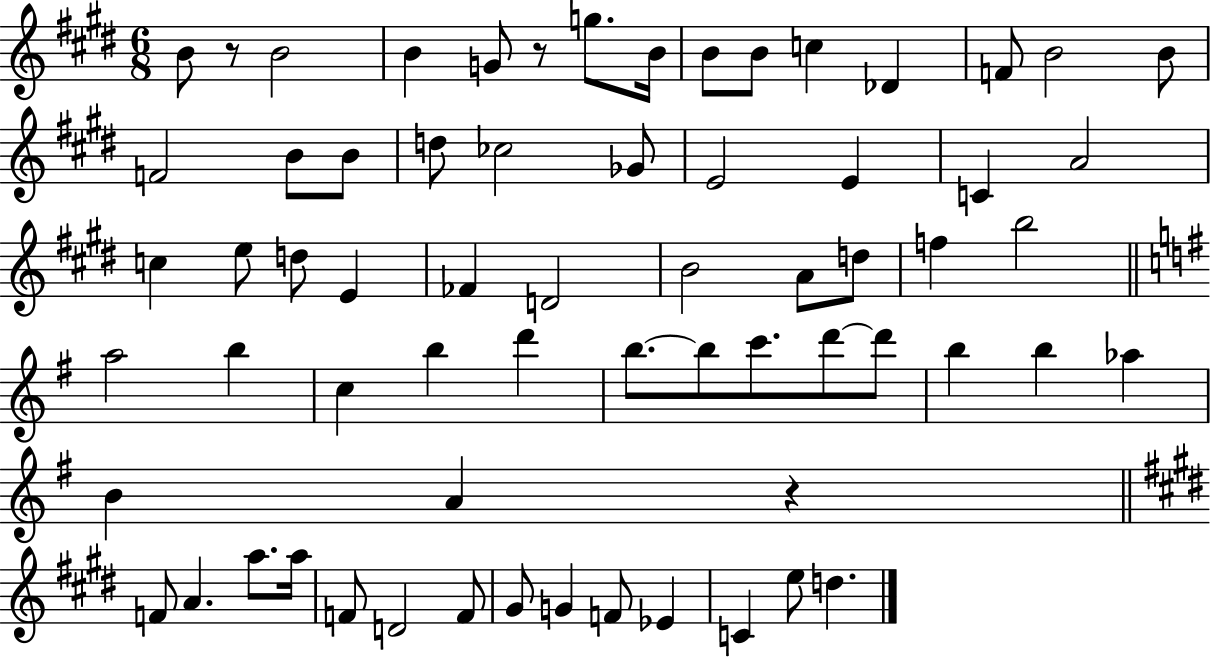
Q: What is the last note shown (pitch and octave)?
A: D5